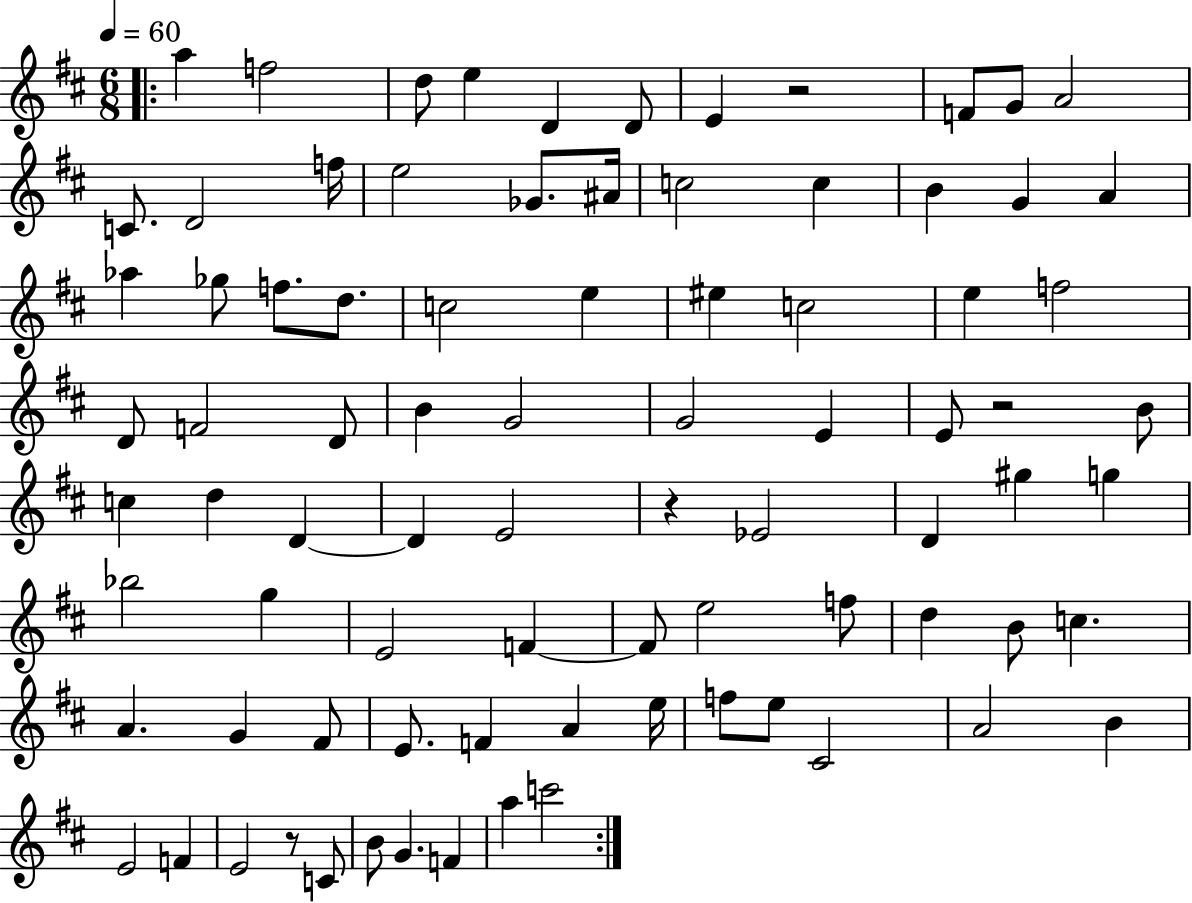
{
  \clef treble
  \numericTimeSignature
  \time 6/8
  \key d \major
  \tempo 4 = 60
  \repeat volta 2 { \bar ".|:" a''4 f''2 | d''8 e''4 d'4 d'8 | e'4 r2 | f'8 g'8 a'2 | \break c'8. d'2 f''16 | e''2 ges'8. ais'16 | c''2 c''4 | b'4 g'4 a'4 | \break aes''4 ges''8 f''8. d''8. | c''2 e''4 | eis''4 c''2 | e''4 f''2 | \break d'8 f'2 d'8 | b'4 g'2 | g'2 e'4 | e'8 r2 b'8 | \break c''4 d''4 d'4~ | d'4 e'2 | r4 ees'2 | d'4 gis''4 g''4 | \break bes''2 g''4 | e'2 f'4~ | f'8 e''2 f''8 | d''4 b'8 c''4. | \break a'4. g'4 fis'8 | e'8. f'4 a'4 e''16 | f''8 e''8 cis'2 | a'2 b'4 | \break e'2 f'4 | e'2 r8 c'8 | b'8 g'4. f'4 | a''4 c'''2 | \break }
}